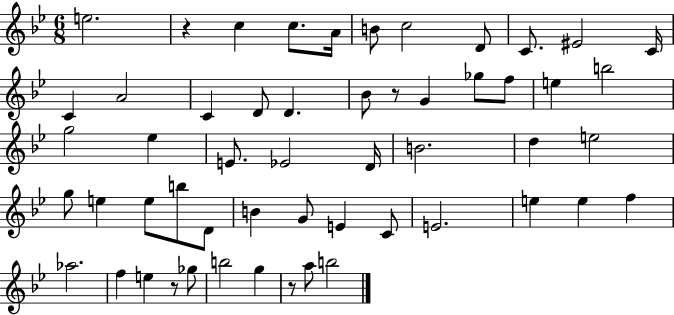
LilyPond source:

{
  \clef treble
  \numericTimeSignature
  \time 6/8
  \key bes \major
  e''2. | r4 c''4 c''8. a'16 | b'8 c''2 d'8 | c'8. eis'2 c'16 | \break c'4 a'2 | c'4 d'8 d'4. | bes'8 r8 g'4 ges''8 f''8 | e''4 b''2 | \break g''2 ees''4 | e'8. ees'2 d'16 | b'2. | d''4 e''2 | \break g''8 e''4 e''8 b''8 d'8 | b'4 g'8 e'4 c'8 | e'2. | e''4 e''4 f''4 | \break aes''2. | f''4 e''4 r8 ges''8 | b''2 g''4 | r8 a''8 b''2 | \break \bar "|."
}